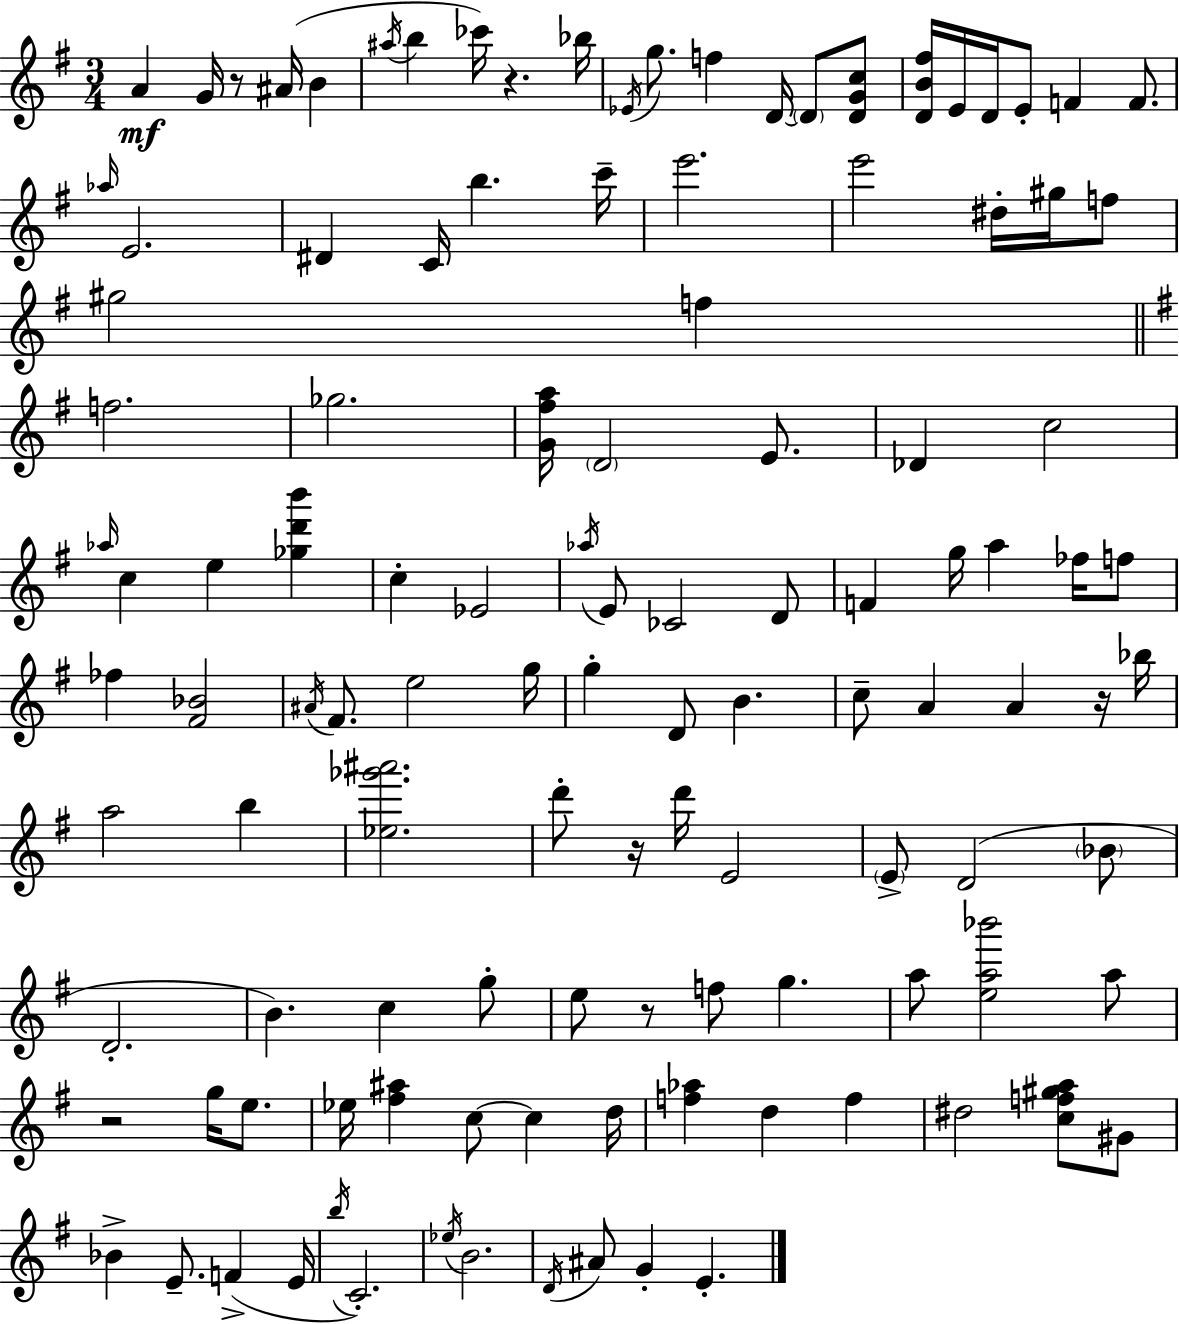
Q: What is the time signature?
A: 3/4